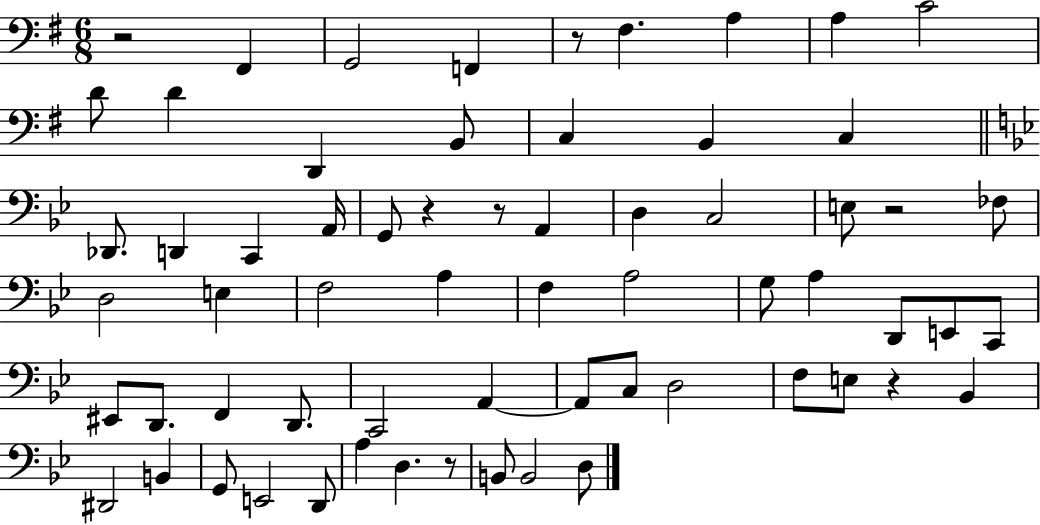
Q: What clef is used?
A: bass